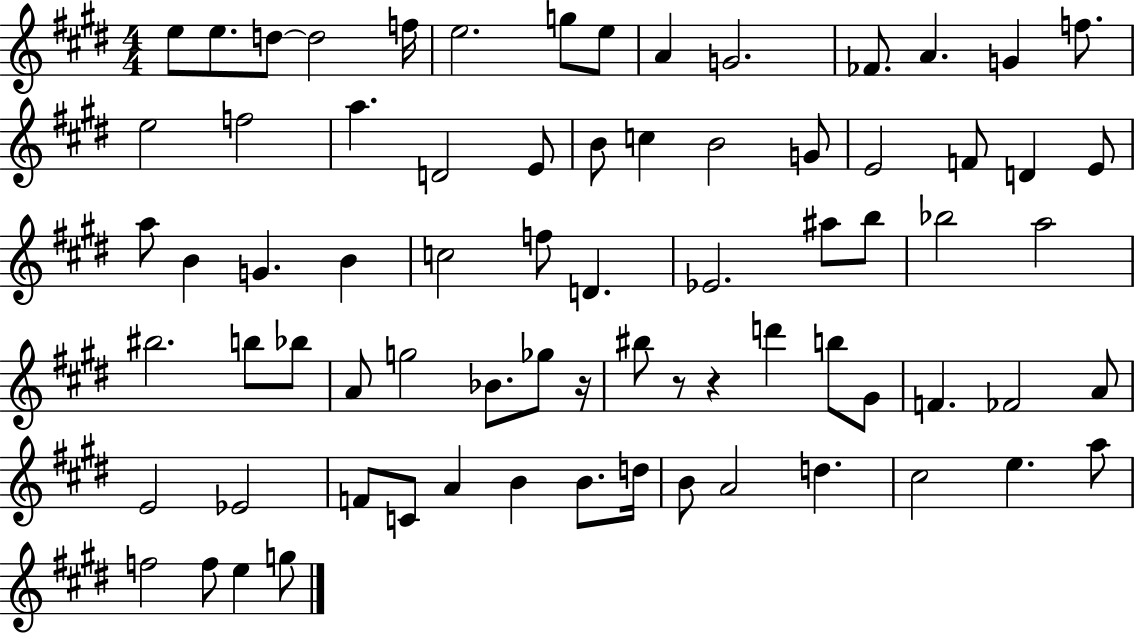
X:1
T:
M:4/4
L:1/8
K:E
e e3/2 =d- =d4 =f/2 | e6 =g e | A2 =G6 | _F3/2 A3 =G2 =f3/2 |
e4 =f4 | a3 =D4 E | B =c2 B4 =G | E4 =F =D2 E |
a B2 =G3 B2 | =c4 =f =D3 | _E6 ^a b | _b4 a4 |
^b6 =b _b | A =g4 _B3/2 _g z/2 | ^b z z2 =d'2 =b G | =F3 _F4 A |
E4 _E4 | =F =C A2 B2 B3/2 =d/2 | B A4 =d3 | c4 e3 a |
=f4 =f e2 =g |]